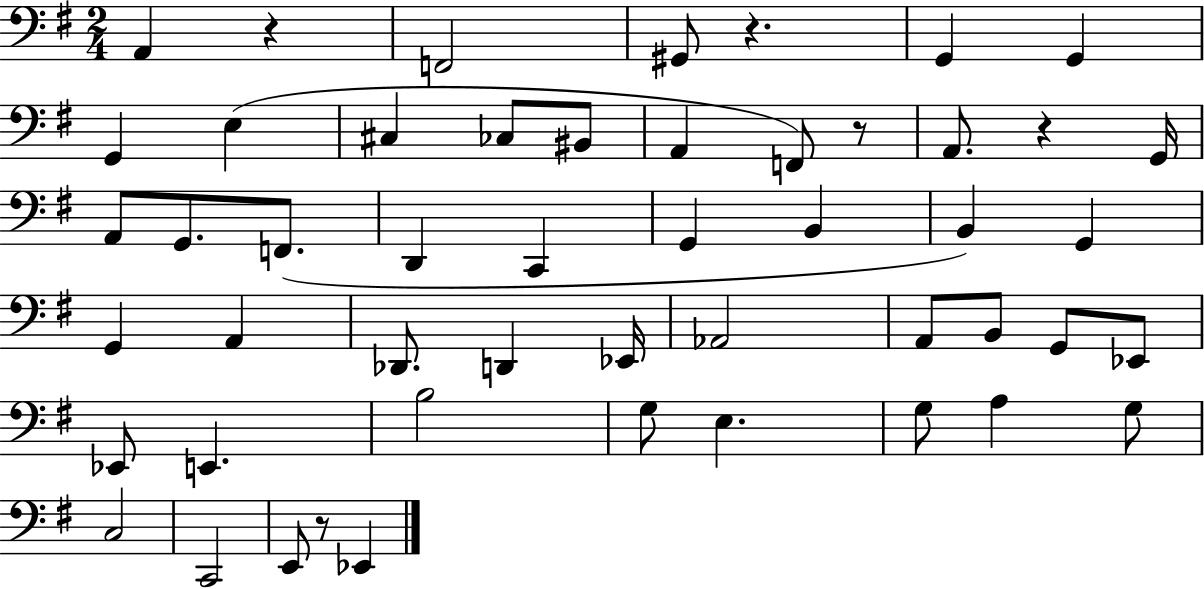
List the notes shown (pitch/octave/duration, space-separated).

A2/q R/q F2/h G#2/e R/q. G2/q G2/q G2/q E3/q C#3/q Cb3/e B#2/e A2/q F2/e R/e A2/e. R/q G2/s A2/e G2/e. F2/e. D2/q C2/q G2/q B2/q B2/q G2/q G2/q A2/q Db2/e. D2/q Eb2/s Ab2/h A2/e B2/e G2/e Eb2/e Eb2/e E2/q. B3/h G3/e E3/q. G3/e A3/q G3/e C3/h C2/h E2/e R/e Eb2/q